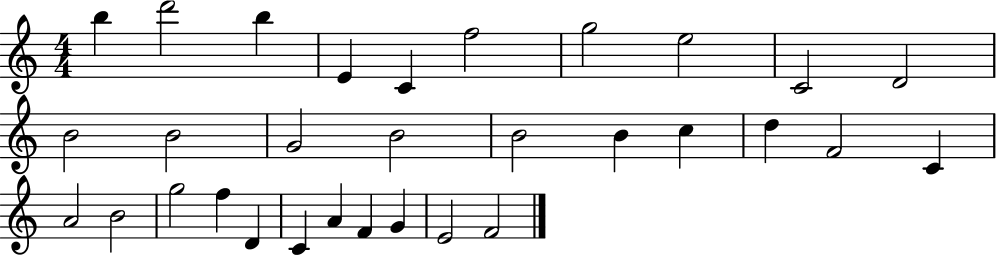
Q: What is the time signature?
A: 4/4